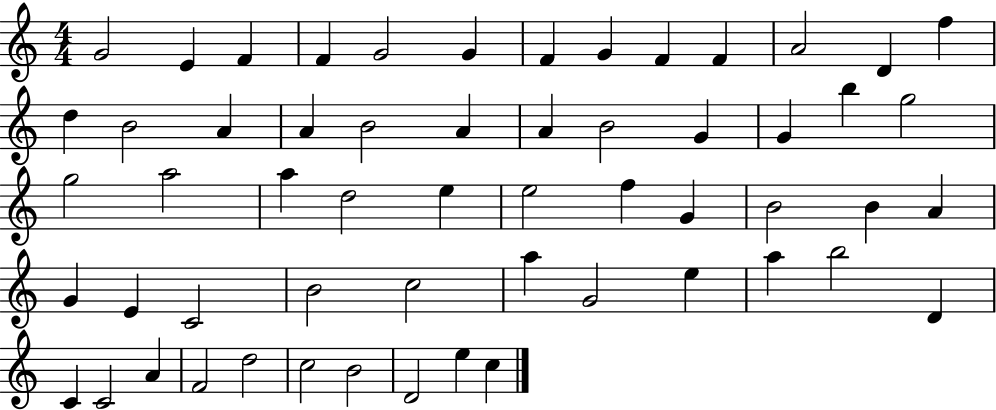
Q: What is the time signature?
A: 4/4